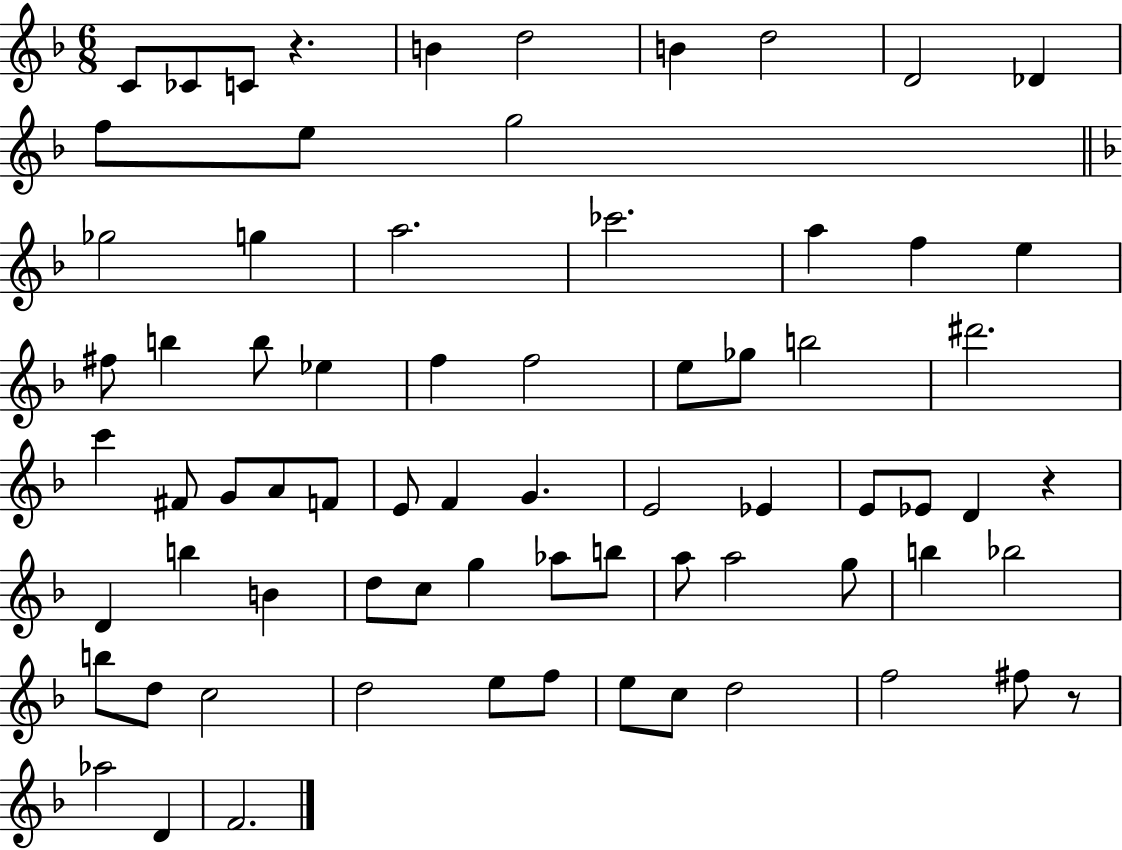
C4/e Cb4/e C4/e R/q. B4/q D5/h B4/q D5/h D4/h Db4/q F5/e E5/e G5/h Gb5/h G5/q A5/h. Cb6/h. A5/q F5/q E5/q F#5/e B5/q B5/e Eb5/q F5/q F5/h E5/e Gb5/e B5/h D#6/h. C6/q F#4/e G4/e A4/e F4/e E4/e F4/q G4/q. E4/h Eb4/q E4/e Eb4/e D4/q R/q D4/q B5/q B4/q D5/e C5/e G5/q Ab5/e B5/e A5/e A5/h G5/e B5/q Bb5/h B5/e D5/e C5/h D5/h E5/e F5/e E5/e C5/e D5/h F5/h F#5/e R/e Ab5/h D4/q F4/h.